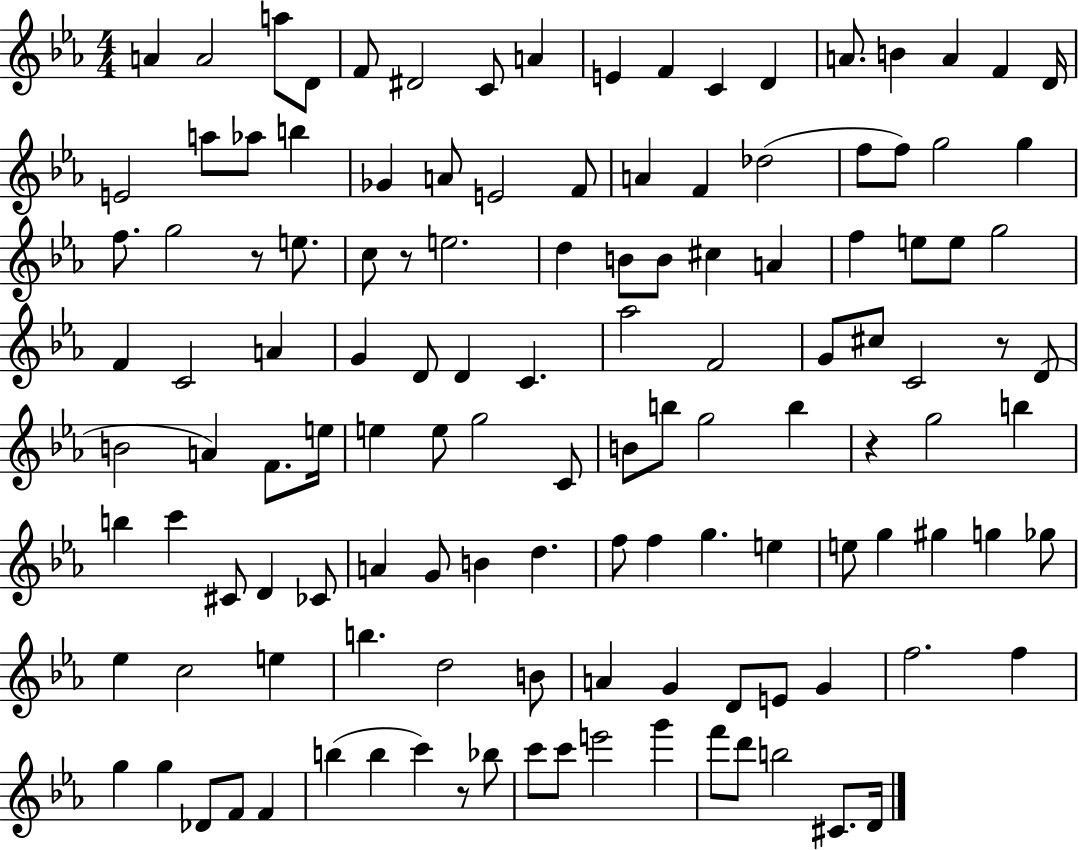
{
  \clef treble
  \numericTimeSignature
  \time 4/4
  \key ees \major
  a'4 a'2 a''8 d'8 | f'8 dis'2 c'8 a'4 | e'4 f'4 c'4 d'4 | a'8. b'4 a'4 f'4 d'16 | \break e'2 a''8 aes''8 b''4 | ges'4 a'8 e'2 f'8 | a'4 f'4 des''2( | f''8 f''8) g''2 g''4 | \break f''8. g''2 r8 e''8. | c''8 r8 e''2. | d''4 b'8 b'8 cis''4 a'4 | f''4 e''8 e''8 g''2 | \break f'4 c'2 a'4 | g'4 d'8 d'4 c'4. | aes''2 f'2 | g'8 cis''8 c'2 r8 d'8( | \break b'2 a'4) f'8. e''16 | e''4 e''8 g''2 c'8 | b'8 b''8 g''2 b''4 | r4 g''2 b''4 | \break b''4 c'''4 cis'8 d'4 ces'8 | a'4 g'8 b'4 d''4. | f''8 f''4 g''4. e''4 | e''8 g''4 gis''4 g''4 ges''8 | \break ees''4 c''2 e''4 | b''4. d''2 b'8 | a'4 g'4 d'8 e'8 g'4 | f''2. f''4 | \break g''4 g''4 des'8 f'8 f'4 | b''4( b''4 c'''4) r8 bes''8 | c'''8 c'''8 e'''2 g'''4 | f'''8 d'''8 b''2 cis'8. d'16 | \break \bar "|."
}